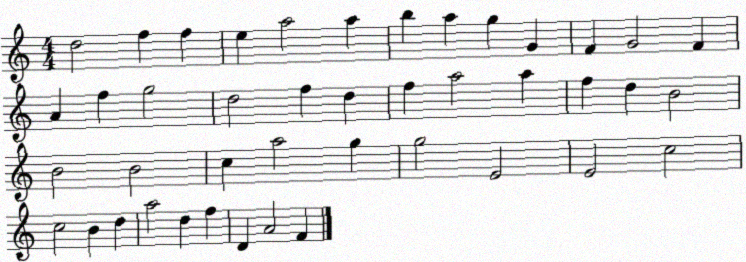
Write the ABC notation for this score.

X:1
T:
M:4/4
L:1/8
K:C
d4 f2 f2 | e2 a4 a2 | b2 a2 g2 G2 | F2 G4 F2 |
A2 f2 g4 | d4 f2 d2 | f2 a4 a2 | f2 d2 B4 |
B4 B4 | c2 a4 g2 | g4 E4 | E4 c4 |
c4 B2 d2 | a4 d2 f2 | D2 A4 F2 |]